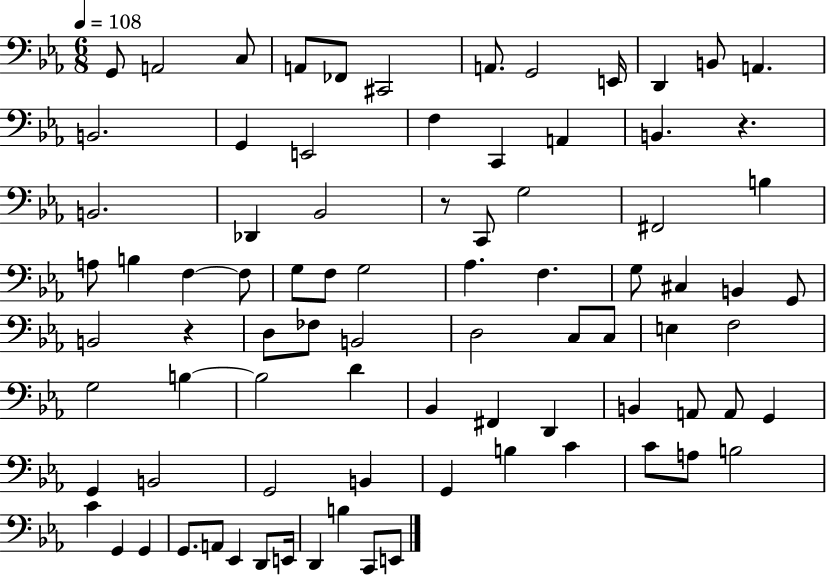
{
  \clef bass
  \numericTimeSignature
  \time 6/8
  \key ees \major
  \tempo 4 = 108
  g,8 a,2 c8 | a,8 fes,8 cis,2 | a,8. g,2 e,16 | d,4 b,8 a,4. | \break b,2. | g,4 e,2 | f4 c,4 a,4 | b,4. r4. | \break b,2. | des,4 bes,2 | r8 c,8 g2 | fis,2 b4 | \break a8 b4 f4~ f8 | g8 f8 g2 | aes4. f4. | g8 cis4 b,4 g,8 | \break b,2 r4 | d8 fes8 b,2 | d2 c8 c8 | e4 f2 | \break g2 b4~ | b2 d'4 | bes,4 fis,4 d,4 | b,4 a,8 a,8 g,4 | \break g,4 b,2 | g,2 b,4 | g,4 b4 c'4 | c'8 a8 b2 | \break c'4 g,4 g,4 | g,8. a,8 ees,4 d,8 e,16 | d,4 b4 c,8 e,8 | \bar "|."
}